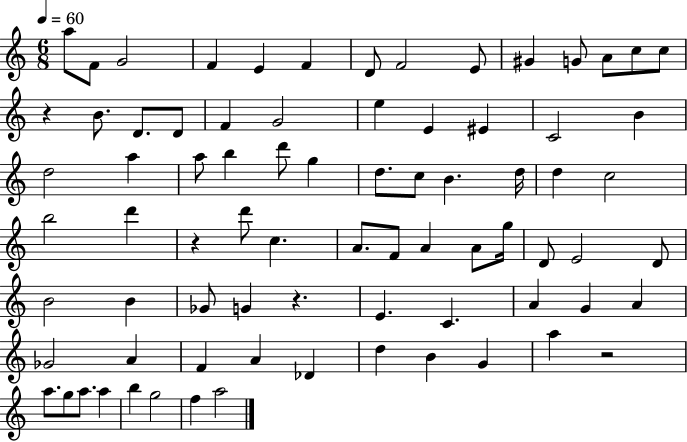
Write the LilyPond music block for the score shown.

{
  \clef treble
  \numericTimeSignature
  \time 6/8
  \key c \major
  \tempo 4 = 60
  a''8 f'8 g'2 | f'4 e'4 f'4 | d'8 f'2 e'8 | gis'4 g'8 a'8 c''8 c''8 | \break r4 b'8. d'8. d'8 | f'4 g'2 | e''4 e'4 eis'4 | c'2 b'4 | \break d''2 a''4 | a''8 b''4 d'''8 g''4 | d''8. c''8 b'4. d''16 | d''4 c''2 | \break b''2 d'''4 | r4 d'''8 c''4. | a'8. f'8 a'4 a'8 g''16 | d'8 e'2 d'8 | \break b'2 b'4 | ges'8 g'4 r4. | e'4. c'4. | a'4 g'4 a'4 | \break ges'2 a'4 | f'4 a'4 des'4 | d''4 b'4 g'4 | a''4 r2 | \break a''8. g''8 a''8. a''4 | b''4 g''2 | f''4 a''2 | \bar "|."
}